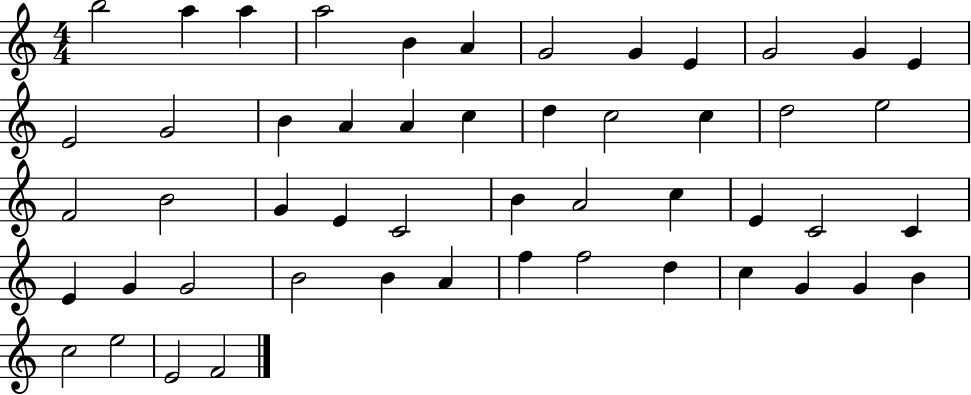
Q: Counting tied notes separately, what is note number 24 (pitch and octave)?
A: F4